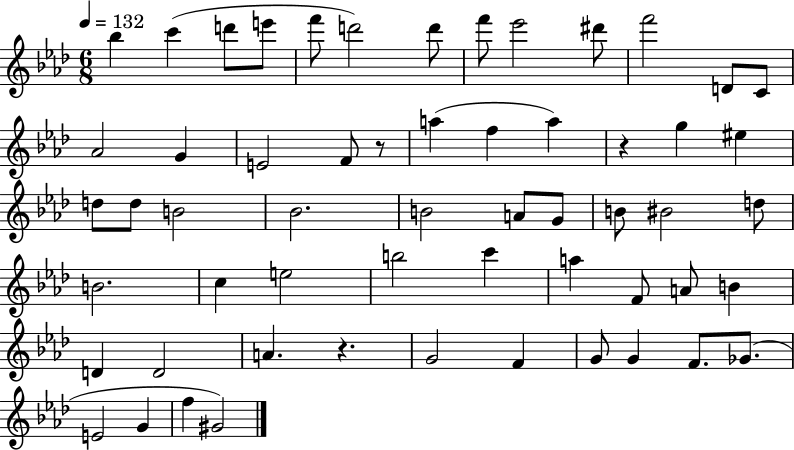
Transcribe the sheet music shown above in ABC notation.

X:1
T:
M:6/8
L:1/8
Q:1/4=132
K:Ab
b2 (c'2 =d' =e' | f' =d'4) =d' | f' e'4 ^d' | f'4 =D C |
A4 G2 | =E4 F z | (=a2 f2 =a2) | z2 g2 ^e2 |
=d =d =B4 | B6 | =B4 =A G | =B ^B4 =d |
=B6 | c2 =e4 | =b4 c'2 | =a2 F =A =B2 |
=D2 =D4 | =A3 z3 | G4 F2 | G G2 F3/2 (_G3/2 |
=E4 G2 | f2 ^G4) |]